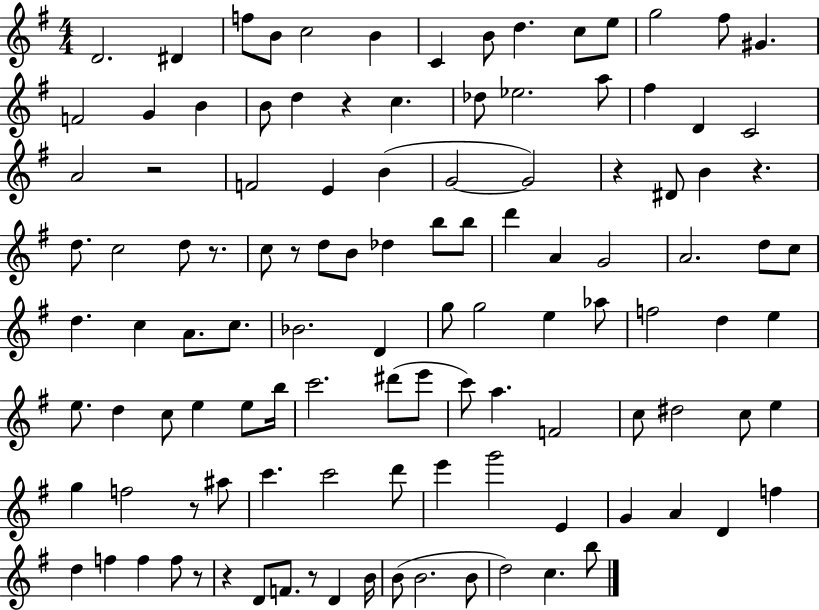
D4/h. D#4/q F5/e B4/e C5/h B4/q C4/q B4/e D5/q. C5/e E5/e G5/h F#5/e G#4/q. F4/h G4/q B4/q B4/e D5/q R/q C5/q. Db5/e Eb5/h. A5/e F#5/q D4/q C4/h A4/h R/h F4/h E4/q B4/q G4/h G4/h R/q D#4/e B4/q R/q. D5/e. C5/h D5/e R/e. C5/e R/e D5/e B4/e Db5/q B5/e B5/e D6/q A4/q G4/h A4/h. D5/e C5/e D5/q. C5/q A4/e. C5/e. Bb4/h. D4/q G5/e G5/h E5/q Ab5/e F5/h D5/q E5/q E5/e. D5/q C5/e E5/q E5/e B5/s C6/h. D#6/e E6/e C6/e A5/q. F4/h C5/e D#5/h C5/e E5/q G5/q F5/h R/e A#5/e C6/q. C6/h D6/e E6/q G6/h E4/q G4/q A4/q D4/q F5/q D5/q F5/q F5/q F5/e R/e R/q D4/e F4/e. R/e D4/q B4/s B4/e B4/h. B4/e D5/h C5/q. B5/e